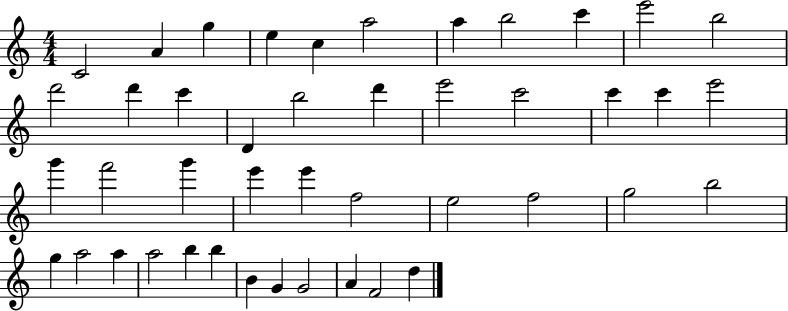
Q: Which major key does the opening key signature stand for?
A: C major